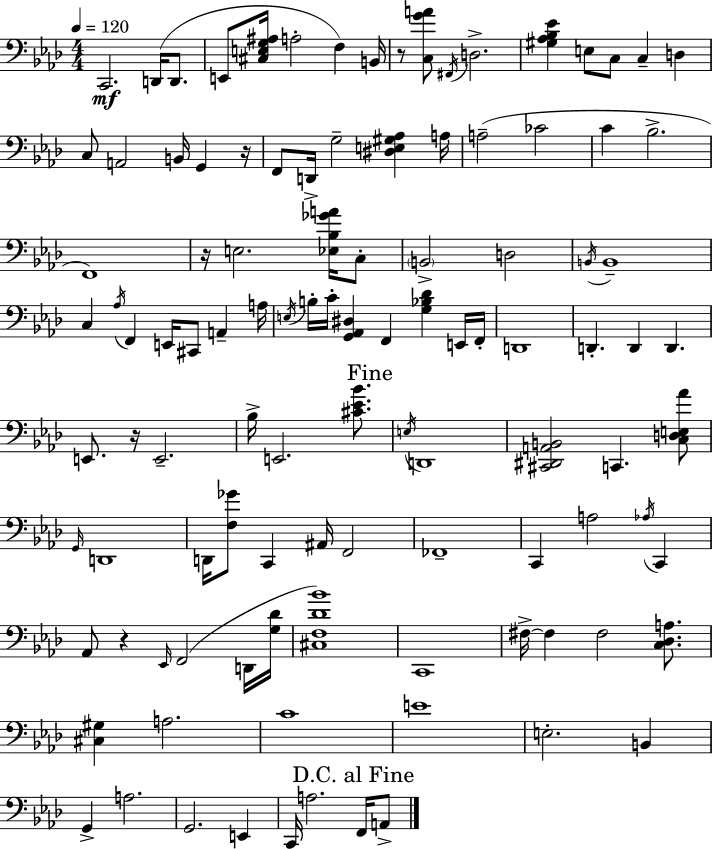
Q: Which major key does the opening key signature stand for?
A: Ab major